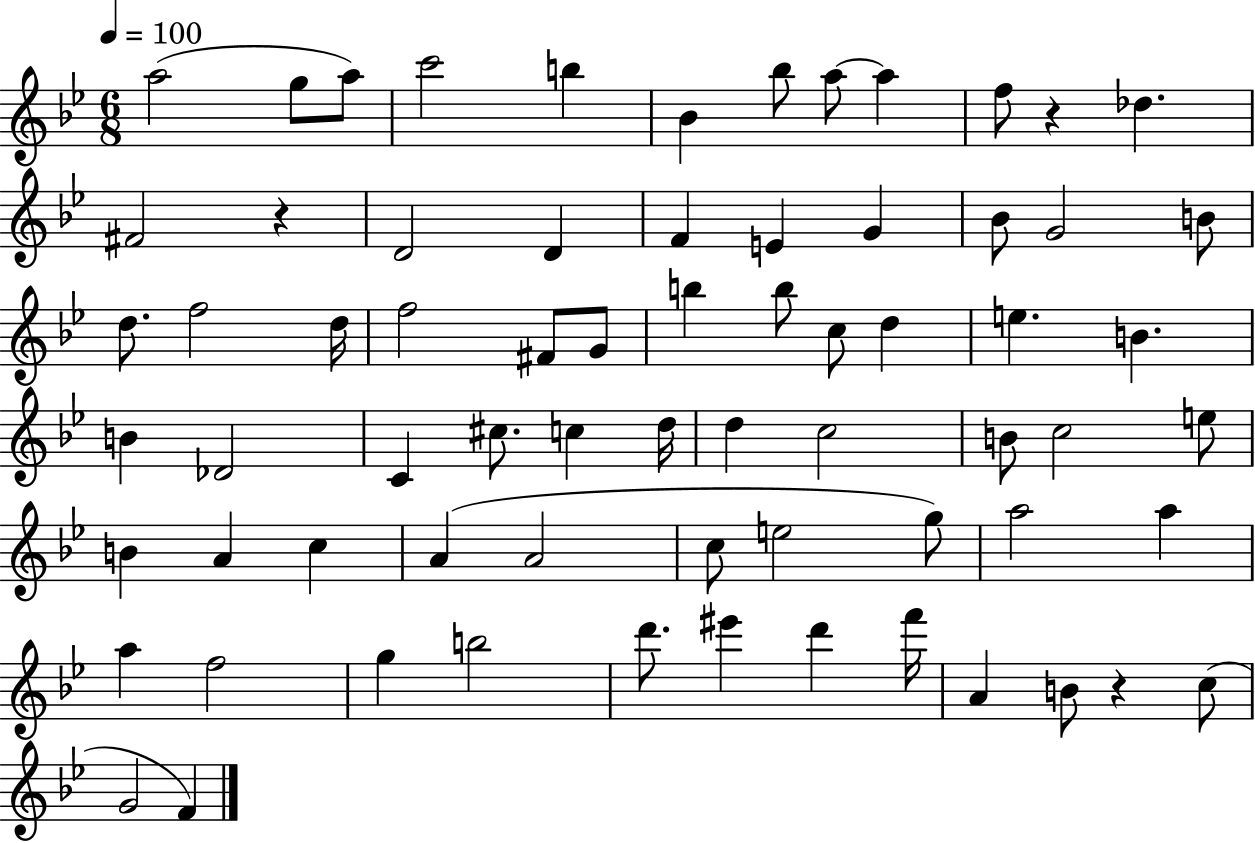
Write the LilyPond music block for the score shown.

{
  \clef treble
  \numericTimeSignature
  \time 6/8
  \key bes \major
  \tempo 4 = 100
  a''2( g''8 a''8) | c'''2 b''4 | bes'4 bes''8 a''8~ a''4 | f''8 r4 des''4. | \break fis'2 r4 | d'2 d'4 | f'4 e'4 g'4 | bes'8 g'2 b'8 | \break d''8. f''2 d''16 | f''2 fis'8 g'8 | b''4 b''8 c''8 d''4 | e''4. b'4. | \break b'4 des'2 | c'4 cis''8. c''4 d''16 | d''4 c''2 | b'8 c''2 e''8 | \break b'4 a'4 c''4 | a'4( a'2 | c''8 e''2 g''8) | a''2 a''4 | \break a''4 f''2 | g''4 b''2 | d'''8. eis'''4 d'''4 f'''16 | a'4 b'8 r4 c''8( | \break g'2 f'4) | \bar "|."
}